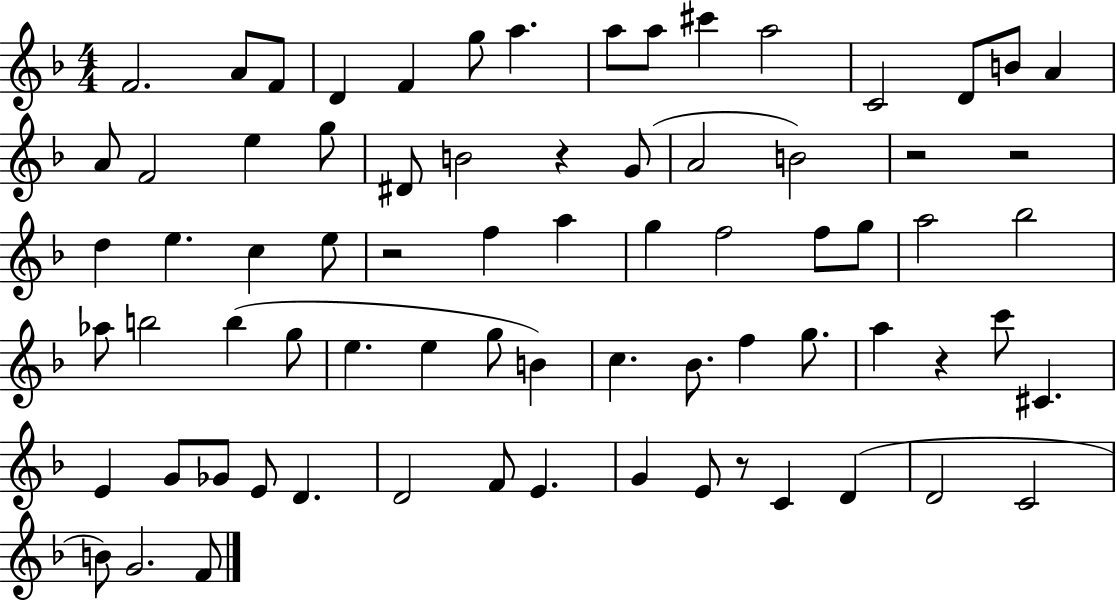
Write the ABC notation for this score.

X:1
T:
M:4/4
L:1/8
K:F
F6 A F | D2 F2 g a3 | a a ^c'2 a4 | C4 D =B A2 |
A F4 e2 g | ^D =B4 z2 (G | A4 =B4) | z4 z4 |
d2 e3 c2 e | z4 f2 a2 | g2 f4 f g | a4 b4 |
_a =b4 (=b2 g | e3 e2 g =B2) | c3 B3/2 f2 g3/2 | a2 z2 c' ^C3 |
E2 G _G E D3 | D4 F E3 | G2 E z C2 (D2 | D4 C4 |
=B) G6 F |]